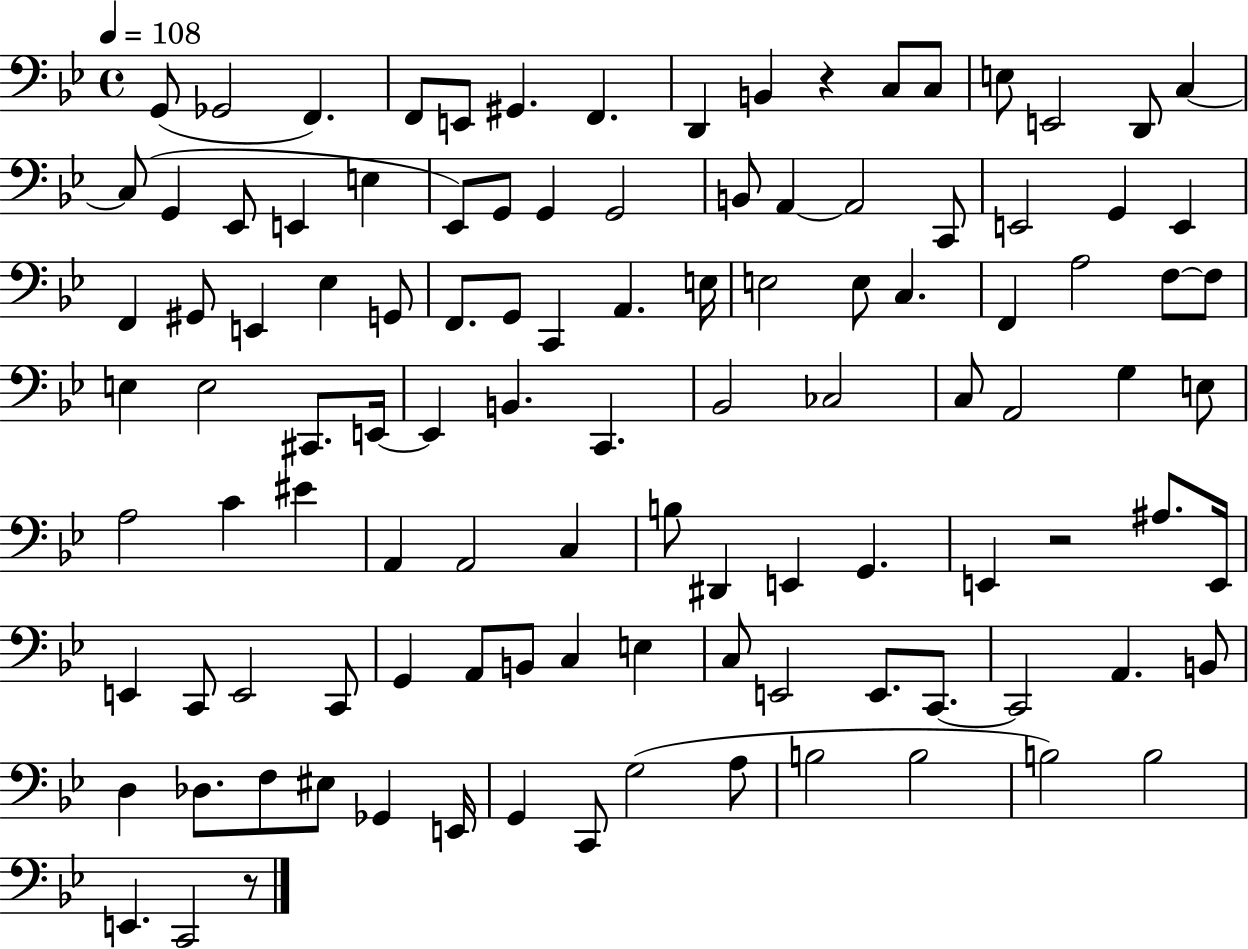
{
  \clef bass
  \time 4/4
  \defaultTimeSignature
  \key bes \major
  \tempo 4 = 108
  g,8( ges,2 f,4.) | f,8 e,8 gis,4. f,4. | d,4 b,4 r4 c8 c8 | e8 e,2 d,8 c4~ | \break c8( g,4 ees,8 e,4 e4 | ees,8) g,8 g,4 g,2 | b,8 a,4~ a,2 c,8 | e,2 g,4 e,4 | \break f,4 gis,8 e,4 ees4 g,8 | f,8. g,8 c,4 a,4. e16 | e2 e8 c4. | f,4 a2 f8~ f8 | \break e4 e2 cis,8. e,16~ | e,4 b,4. c,4. | bes,2 ces2 | c8 a,2 g4 e8 | \break a2 c'4 eis'4 | a,4 a,2 c4 | b8 dis,4 e,4 g,4. | e,4 r2 ais8. e,16 | \break e,4 c,8 e,2 c,8 | g,4 a,8 b,8 c4 e4 | c8 e,2 e,8. c,8.~ | c,2 a,4. b,8 | \break d4 des8. f8 eis8 ges,4 e,16 | g,4 c,8 g2( a8 | b2 b2 | b2) b2 | \break e,4. c,2 r8 | \bar "|."
}